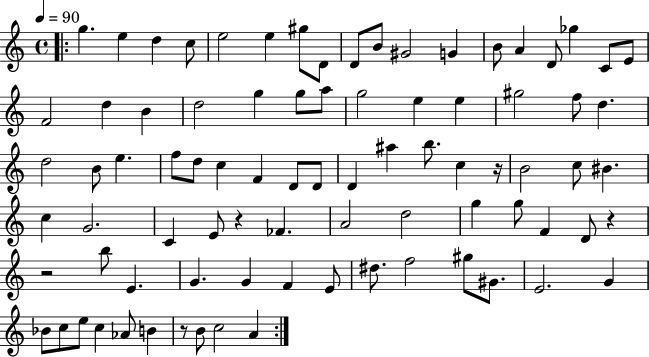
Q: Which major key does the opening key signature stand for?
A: C major